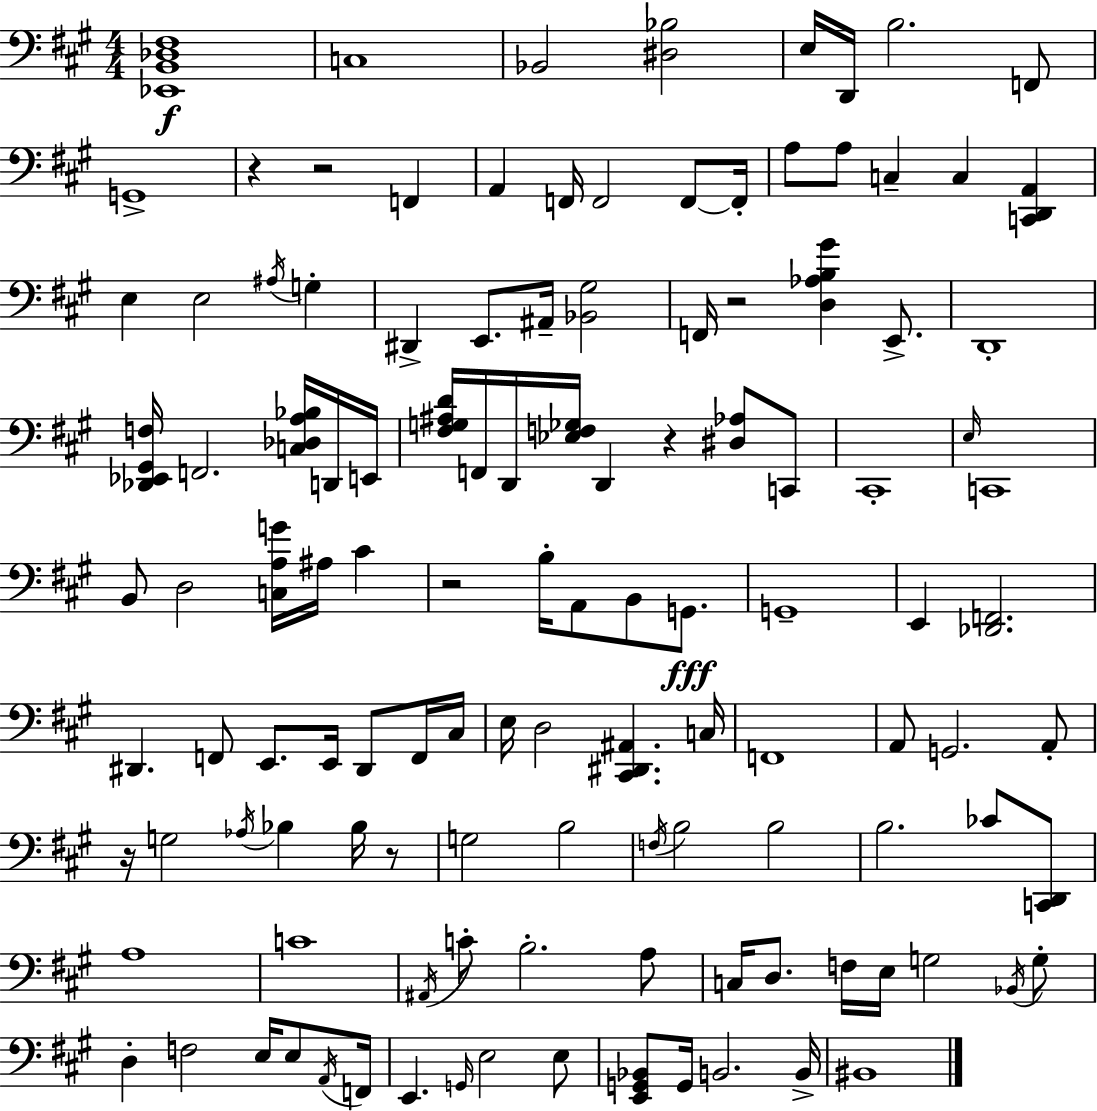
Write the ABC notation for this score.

X:1
T:
M:4/4
L:1/8
K:A clef=bass
!f![_E,,B,,_D,F,]8 | =C,8 | _B,,4 [^D,_B,]4 | E,/2 D,,/2 B,6 =F,, |
!accent!=G,,8 | z2 z4 =F,,2 | A,,2 =F,,/2 =F,,4 =F,,- .=F,,/2 | A, A, !tenuto!=C,2 =C,2 [=C,,D,,A,,]2 |
E,2 E,4 {/^A,/2} .=G,2 | !accent!^D,,2 E,,3/2 !tenuto!^A,,/2 [_B,,G,]4 | =F,,/2 z4 [D,_A,B,G]2 !accent!E,,3/2 | .D,,8 |
[_D,,_E,,G,,=F,]/2 =F,,6 [=C,_D,A,_B,]/2 =D,,/2 =E,,/2 | [F,=G,^A,D]/2 =F,,/2 D,,/2 [_E,=F,_G,]/2 D,,2 z2 [^D,_A,] =C,, | .C,,8 | {E,/2} =C,,8 |
B,, D,4 [=C,A,=G]/2 ^A,/2 ^C2 | z4 .B,/2 A,, B,, !fff!=G,,3/2 | !tenuto!=G,,8 | E,,2 [_D,,=F,,]6 |
^D,,3 =F,, E,,3/2 E,,/2 ^D,, =F,,/2 C,/2 | E,/2 D,4 [C,,^D,,^A,,]3 =C,/2 | =F,,8 | A,, =G,,6 .A,, |
z/2 =G,4 {/_A,/2} _B,2 _B,/2 z | =G,4 B,4 | {/=F,/2} B,4 B,4 | B,6 _C [=C,,D,,] |
A,8 | =C8 | {/^A,,/2} .=C .B,6 =A, | =C,/2 D,3/2 =F,/2 E,/2 =G,4 {/_B,,/2} .=G, |
.D,2 =F,4 E,/2 E, {/A,,/2} =F,,/2 | E,,3 {=G,,/2} E,4 E, | [E,,=G,,_B,,] =G,,/2 =B,,6 !accent!=B,,/2 | ^B,,8 |]